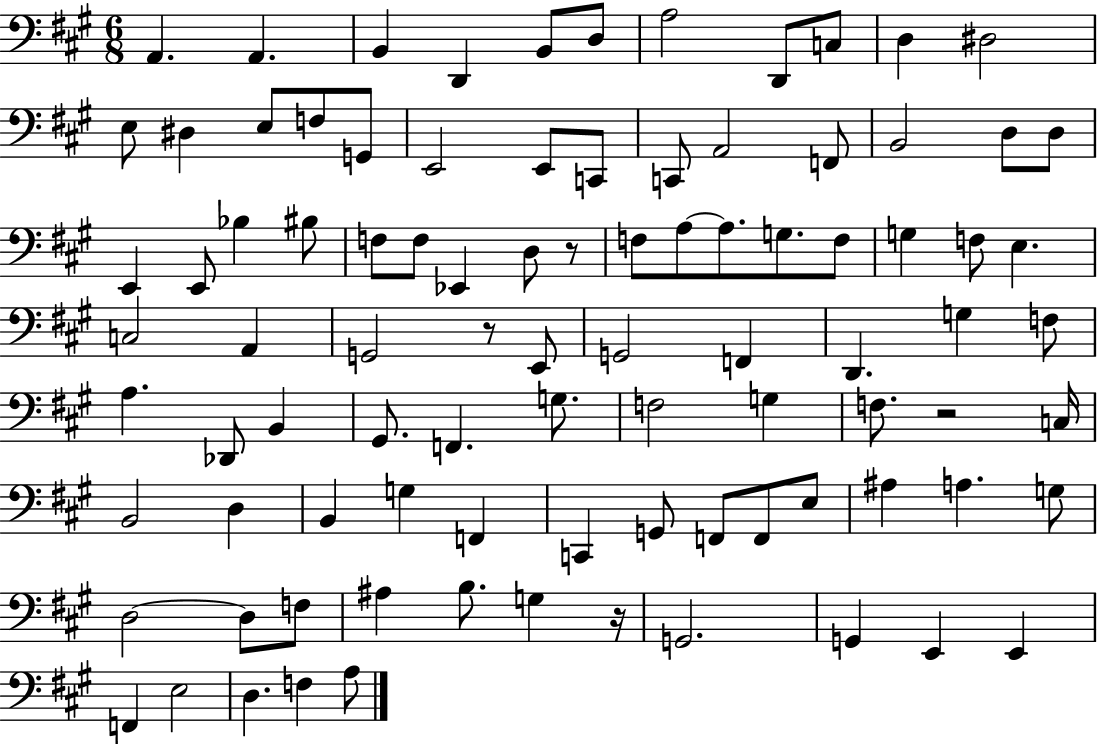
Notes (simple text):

A2/q. A2/q. B2/q D2/q B2/e D3/e A3/h D2/e C3/e D3/q D#3/h E3/e D#3/q E3/e F3/e G2/e E2/h E2/e C2/e C2/e A2/h F2/e B2/h D3/e D3/e E2/q E2/e Bb3/q B#3/e F3/e F3/e Eb2/q D3/e R/e F3/e A3/e A3/e. G3/e. F3/e G3/q F3/e E3/q. C3/h A2/q G2/h R/e E2/e G2/h F2/q D2/q. G3/q F3/e A3/q. Db2/e B2/q G#2/e. F2/q. G3/e. F3/h G3/q F3/e. R/h C3/s B2/h D3/q B2/q G3/q F2/q C2/q G2/e F2/e F2/e E3/e A#3/q A3/q. G3/e D3/h D3/e F3/e A#3/q B3/e. G3/q R/s G2/h. G2/q E2/q E2/q F2/q E3/h D3/q. F3/q A3/e